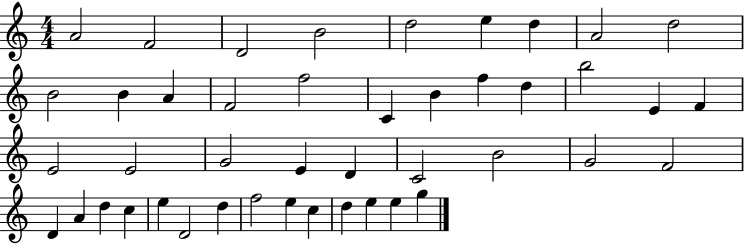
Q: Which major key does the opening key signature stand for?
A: C major